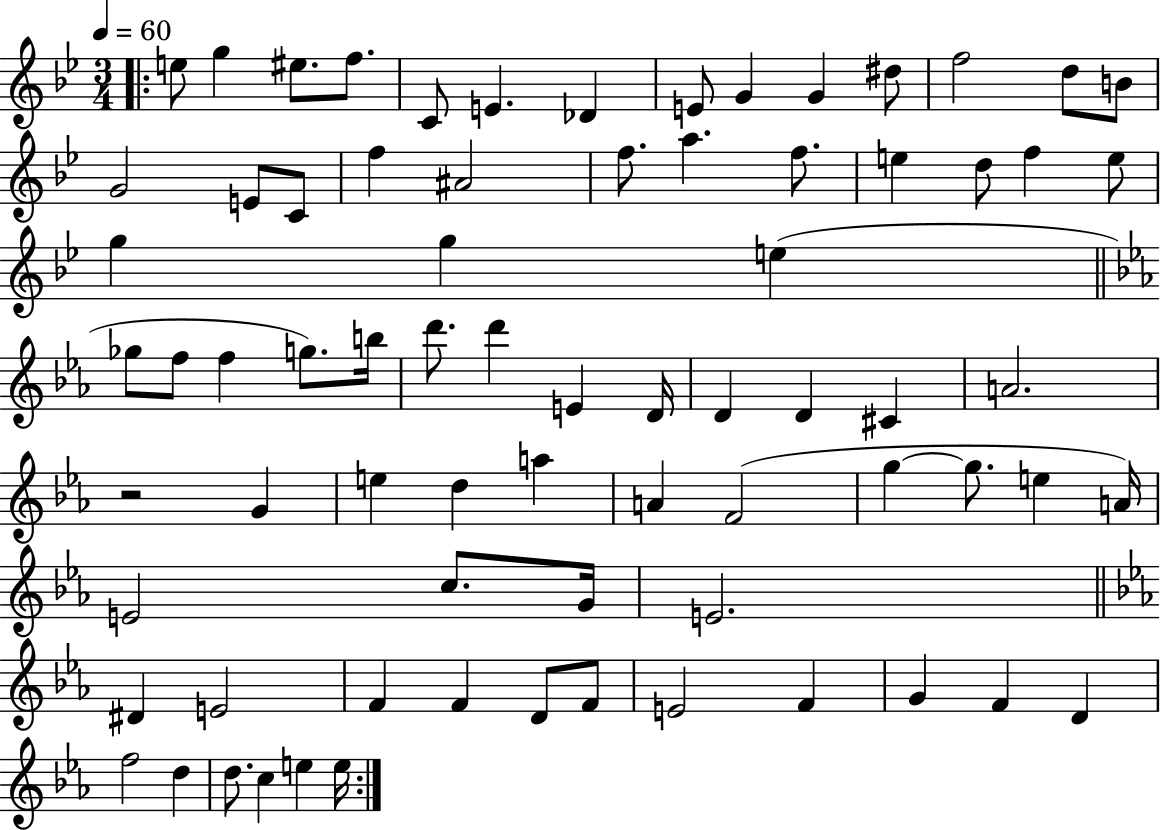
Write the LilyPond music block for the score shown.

{
  \clef treble
  \numericTimeSignature
  \time 3/4
  \key bes \major
  \tempo 4 = 60
  \repeat volta 2 { \bar ".|:" e''8 g''4 eis''8. f''8. | c'8 e'4. des'4 | e'8 g'4 g'4 dis''8 | f''2 d''8 b'8 | \break g'2 e'8 c'8 | f''4 ais'2 | f''8. a''4. f''8. | e''4 d''8 f''4 e''8 | \break g''4 g''4 e''4( | \bar "||" \break \key c \minor ges''8 f''8 f''4 g''8.) b''16 | d'''8. d'''4 e'4 d'16 | d'4 d'4 cis'4 | a'2. | \break r2 g'4 | e''4 d''4 a''4 | a'4 f'2( | g''4~ g''8. e''4 a'16) | \break e'2 c''8. g'16 | e'2. | \bar "||" \break \key c \minor dis'4 e'2 | f'4 f'4 d'8 f'8 | e'2 f'4 | g'4 f'4 d'4 | \break f''2 d''4 | d''8. c''4 e''4 e''16 | }
}